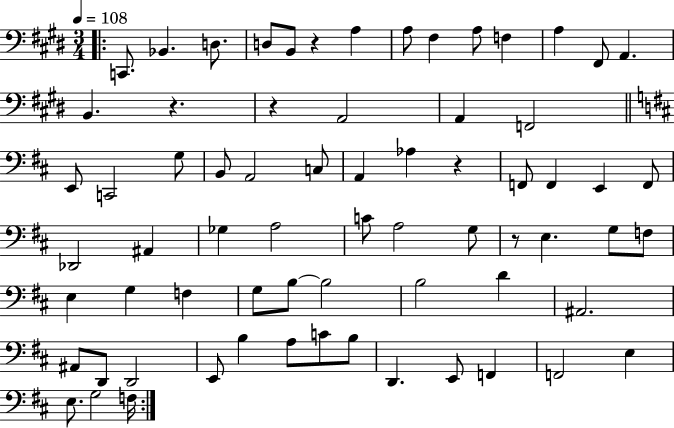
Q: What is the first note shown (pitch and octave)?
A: C2